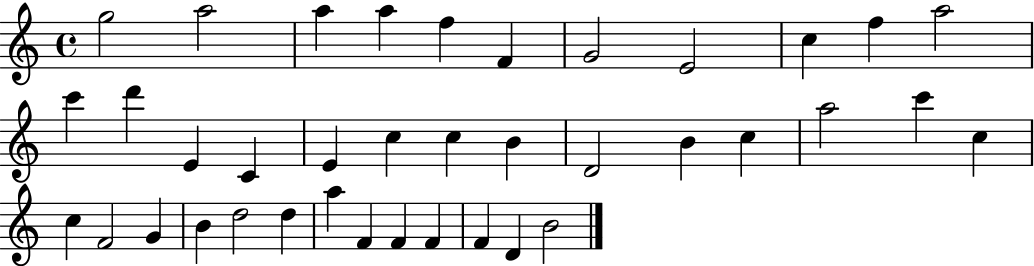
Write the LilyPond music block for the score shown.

{
  \clef treble
  \time 4/4
  \defaultTimeSignature
  \key c \major
  g''2 a''2 | a''4 a''4 f''4 f'4 | g'2 e'2 | c''4 f''4 a''2 | \break c'''4 d'''4 e'4 c'4 | e'4 c''4 c''4 b'4 | d'2 b'4 c''4 | a''2 c'''4 c''4 | \break c''4 f'2 g'4 | b'4 d''2 d''4 | a''4 f'4 f'4 f'4 | f'4 d'4 b'2 | \break \bar "|."
}